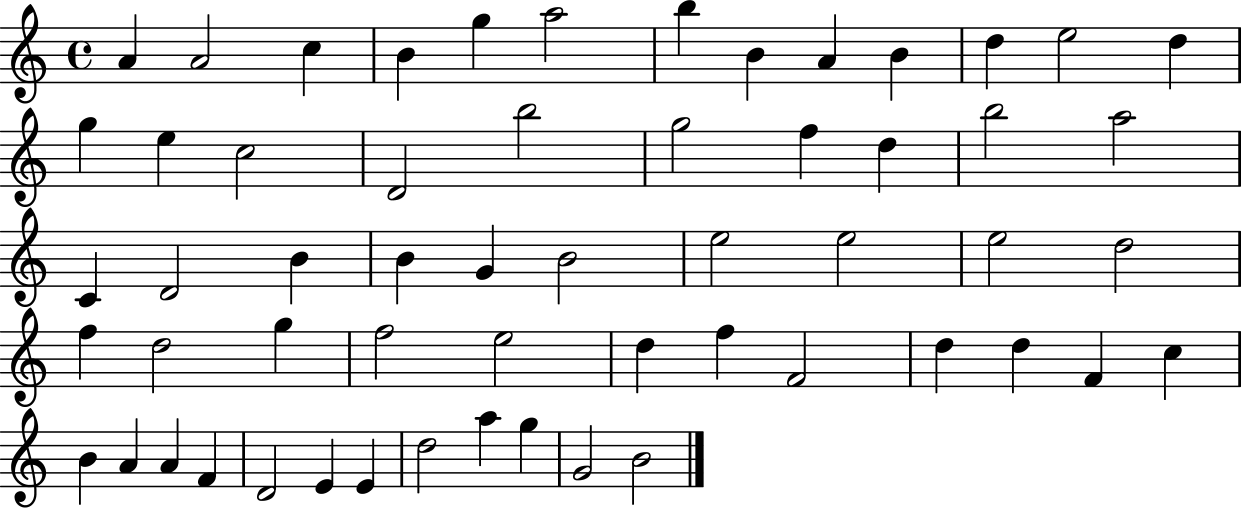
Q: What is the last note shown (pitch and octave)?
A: B4